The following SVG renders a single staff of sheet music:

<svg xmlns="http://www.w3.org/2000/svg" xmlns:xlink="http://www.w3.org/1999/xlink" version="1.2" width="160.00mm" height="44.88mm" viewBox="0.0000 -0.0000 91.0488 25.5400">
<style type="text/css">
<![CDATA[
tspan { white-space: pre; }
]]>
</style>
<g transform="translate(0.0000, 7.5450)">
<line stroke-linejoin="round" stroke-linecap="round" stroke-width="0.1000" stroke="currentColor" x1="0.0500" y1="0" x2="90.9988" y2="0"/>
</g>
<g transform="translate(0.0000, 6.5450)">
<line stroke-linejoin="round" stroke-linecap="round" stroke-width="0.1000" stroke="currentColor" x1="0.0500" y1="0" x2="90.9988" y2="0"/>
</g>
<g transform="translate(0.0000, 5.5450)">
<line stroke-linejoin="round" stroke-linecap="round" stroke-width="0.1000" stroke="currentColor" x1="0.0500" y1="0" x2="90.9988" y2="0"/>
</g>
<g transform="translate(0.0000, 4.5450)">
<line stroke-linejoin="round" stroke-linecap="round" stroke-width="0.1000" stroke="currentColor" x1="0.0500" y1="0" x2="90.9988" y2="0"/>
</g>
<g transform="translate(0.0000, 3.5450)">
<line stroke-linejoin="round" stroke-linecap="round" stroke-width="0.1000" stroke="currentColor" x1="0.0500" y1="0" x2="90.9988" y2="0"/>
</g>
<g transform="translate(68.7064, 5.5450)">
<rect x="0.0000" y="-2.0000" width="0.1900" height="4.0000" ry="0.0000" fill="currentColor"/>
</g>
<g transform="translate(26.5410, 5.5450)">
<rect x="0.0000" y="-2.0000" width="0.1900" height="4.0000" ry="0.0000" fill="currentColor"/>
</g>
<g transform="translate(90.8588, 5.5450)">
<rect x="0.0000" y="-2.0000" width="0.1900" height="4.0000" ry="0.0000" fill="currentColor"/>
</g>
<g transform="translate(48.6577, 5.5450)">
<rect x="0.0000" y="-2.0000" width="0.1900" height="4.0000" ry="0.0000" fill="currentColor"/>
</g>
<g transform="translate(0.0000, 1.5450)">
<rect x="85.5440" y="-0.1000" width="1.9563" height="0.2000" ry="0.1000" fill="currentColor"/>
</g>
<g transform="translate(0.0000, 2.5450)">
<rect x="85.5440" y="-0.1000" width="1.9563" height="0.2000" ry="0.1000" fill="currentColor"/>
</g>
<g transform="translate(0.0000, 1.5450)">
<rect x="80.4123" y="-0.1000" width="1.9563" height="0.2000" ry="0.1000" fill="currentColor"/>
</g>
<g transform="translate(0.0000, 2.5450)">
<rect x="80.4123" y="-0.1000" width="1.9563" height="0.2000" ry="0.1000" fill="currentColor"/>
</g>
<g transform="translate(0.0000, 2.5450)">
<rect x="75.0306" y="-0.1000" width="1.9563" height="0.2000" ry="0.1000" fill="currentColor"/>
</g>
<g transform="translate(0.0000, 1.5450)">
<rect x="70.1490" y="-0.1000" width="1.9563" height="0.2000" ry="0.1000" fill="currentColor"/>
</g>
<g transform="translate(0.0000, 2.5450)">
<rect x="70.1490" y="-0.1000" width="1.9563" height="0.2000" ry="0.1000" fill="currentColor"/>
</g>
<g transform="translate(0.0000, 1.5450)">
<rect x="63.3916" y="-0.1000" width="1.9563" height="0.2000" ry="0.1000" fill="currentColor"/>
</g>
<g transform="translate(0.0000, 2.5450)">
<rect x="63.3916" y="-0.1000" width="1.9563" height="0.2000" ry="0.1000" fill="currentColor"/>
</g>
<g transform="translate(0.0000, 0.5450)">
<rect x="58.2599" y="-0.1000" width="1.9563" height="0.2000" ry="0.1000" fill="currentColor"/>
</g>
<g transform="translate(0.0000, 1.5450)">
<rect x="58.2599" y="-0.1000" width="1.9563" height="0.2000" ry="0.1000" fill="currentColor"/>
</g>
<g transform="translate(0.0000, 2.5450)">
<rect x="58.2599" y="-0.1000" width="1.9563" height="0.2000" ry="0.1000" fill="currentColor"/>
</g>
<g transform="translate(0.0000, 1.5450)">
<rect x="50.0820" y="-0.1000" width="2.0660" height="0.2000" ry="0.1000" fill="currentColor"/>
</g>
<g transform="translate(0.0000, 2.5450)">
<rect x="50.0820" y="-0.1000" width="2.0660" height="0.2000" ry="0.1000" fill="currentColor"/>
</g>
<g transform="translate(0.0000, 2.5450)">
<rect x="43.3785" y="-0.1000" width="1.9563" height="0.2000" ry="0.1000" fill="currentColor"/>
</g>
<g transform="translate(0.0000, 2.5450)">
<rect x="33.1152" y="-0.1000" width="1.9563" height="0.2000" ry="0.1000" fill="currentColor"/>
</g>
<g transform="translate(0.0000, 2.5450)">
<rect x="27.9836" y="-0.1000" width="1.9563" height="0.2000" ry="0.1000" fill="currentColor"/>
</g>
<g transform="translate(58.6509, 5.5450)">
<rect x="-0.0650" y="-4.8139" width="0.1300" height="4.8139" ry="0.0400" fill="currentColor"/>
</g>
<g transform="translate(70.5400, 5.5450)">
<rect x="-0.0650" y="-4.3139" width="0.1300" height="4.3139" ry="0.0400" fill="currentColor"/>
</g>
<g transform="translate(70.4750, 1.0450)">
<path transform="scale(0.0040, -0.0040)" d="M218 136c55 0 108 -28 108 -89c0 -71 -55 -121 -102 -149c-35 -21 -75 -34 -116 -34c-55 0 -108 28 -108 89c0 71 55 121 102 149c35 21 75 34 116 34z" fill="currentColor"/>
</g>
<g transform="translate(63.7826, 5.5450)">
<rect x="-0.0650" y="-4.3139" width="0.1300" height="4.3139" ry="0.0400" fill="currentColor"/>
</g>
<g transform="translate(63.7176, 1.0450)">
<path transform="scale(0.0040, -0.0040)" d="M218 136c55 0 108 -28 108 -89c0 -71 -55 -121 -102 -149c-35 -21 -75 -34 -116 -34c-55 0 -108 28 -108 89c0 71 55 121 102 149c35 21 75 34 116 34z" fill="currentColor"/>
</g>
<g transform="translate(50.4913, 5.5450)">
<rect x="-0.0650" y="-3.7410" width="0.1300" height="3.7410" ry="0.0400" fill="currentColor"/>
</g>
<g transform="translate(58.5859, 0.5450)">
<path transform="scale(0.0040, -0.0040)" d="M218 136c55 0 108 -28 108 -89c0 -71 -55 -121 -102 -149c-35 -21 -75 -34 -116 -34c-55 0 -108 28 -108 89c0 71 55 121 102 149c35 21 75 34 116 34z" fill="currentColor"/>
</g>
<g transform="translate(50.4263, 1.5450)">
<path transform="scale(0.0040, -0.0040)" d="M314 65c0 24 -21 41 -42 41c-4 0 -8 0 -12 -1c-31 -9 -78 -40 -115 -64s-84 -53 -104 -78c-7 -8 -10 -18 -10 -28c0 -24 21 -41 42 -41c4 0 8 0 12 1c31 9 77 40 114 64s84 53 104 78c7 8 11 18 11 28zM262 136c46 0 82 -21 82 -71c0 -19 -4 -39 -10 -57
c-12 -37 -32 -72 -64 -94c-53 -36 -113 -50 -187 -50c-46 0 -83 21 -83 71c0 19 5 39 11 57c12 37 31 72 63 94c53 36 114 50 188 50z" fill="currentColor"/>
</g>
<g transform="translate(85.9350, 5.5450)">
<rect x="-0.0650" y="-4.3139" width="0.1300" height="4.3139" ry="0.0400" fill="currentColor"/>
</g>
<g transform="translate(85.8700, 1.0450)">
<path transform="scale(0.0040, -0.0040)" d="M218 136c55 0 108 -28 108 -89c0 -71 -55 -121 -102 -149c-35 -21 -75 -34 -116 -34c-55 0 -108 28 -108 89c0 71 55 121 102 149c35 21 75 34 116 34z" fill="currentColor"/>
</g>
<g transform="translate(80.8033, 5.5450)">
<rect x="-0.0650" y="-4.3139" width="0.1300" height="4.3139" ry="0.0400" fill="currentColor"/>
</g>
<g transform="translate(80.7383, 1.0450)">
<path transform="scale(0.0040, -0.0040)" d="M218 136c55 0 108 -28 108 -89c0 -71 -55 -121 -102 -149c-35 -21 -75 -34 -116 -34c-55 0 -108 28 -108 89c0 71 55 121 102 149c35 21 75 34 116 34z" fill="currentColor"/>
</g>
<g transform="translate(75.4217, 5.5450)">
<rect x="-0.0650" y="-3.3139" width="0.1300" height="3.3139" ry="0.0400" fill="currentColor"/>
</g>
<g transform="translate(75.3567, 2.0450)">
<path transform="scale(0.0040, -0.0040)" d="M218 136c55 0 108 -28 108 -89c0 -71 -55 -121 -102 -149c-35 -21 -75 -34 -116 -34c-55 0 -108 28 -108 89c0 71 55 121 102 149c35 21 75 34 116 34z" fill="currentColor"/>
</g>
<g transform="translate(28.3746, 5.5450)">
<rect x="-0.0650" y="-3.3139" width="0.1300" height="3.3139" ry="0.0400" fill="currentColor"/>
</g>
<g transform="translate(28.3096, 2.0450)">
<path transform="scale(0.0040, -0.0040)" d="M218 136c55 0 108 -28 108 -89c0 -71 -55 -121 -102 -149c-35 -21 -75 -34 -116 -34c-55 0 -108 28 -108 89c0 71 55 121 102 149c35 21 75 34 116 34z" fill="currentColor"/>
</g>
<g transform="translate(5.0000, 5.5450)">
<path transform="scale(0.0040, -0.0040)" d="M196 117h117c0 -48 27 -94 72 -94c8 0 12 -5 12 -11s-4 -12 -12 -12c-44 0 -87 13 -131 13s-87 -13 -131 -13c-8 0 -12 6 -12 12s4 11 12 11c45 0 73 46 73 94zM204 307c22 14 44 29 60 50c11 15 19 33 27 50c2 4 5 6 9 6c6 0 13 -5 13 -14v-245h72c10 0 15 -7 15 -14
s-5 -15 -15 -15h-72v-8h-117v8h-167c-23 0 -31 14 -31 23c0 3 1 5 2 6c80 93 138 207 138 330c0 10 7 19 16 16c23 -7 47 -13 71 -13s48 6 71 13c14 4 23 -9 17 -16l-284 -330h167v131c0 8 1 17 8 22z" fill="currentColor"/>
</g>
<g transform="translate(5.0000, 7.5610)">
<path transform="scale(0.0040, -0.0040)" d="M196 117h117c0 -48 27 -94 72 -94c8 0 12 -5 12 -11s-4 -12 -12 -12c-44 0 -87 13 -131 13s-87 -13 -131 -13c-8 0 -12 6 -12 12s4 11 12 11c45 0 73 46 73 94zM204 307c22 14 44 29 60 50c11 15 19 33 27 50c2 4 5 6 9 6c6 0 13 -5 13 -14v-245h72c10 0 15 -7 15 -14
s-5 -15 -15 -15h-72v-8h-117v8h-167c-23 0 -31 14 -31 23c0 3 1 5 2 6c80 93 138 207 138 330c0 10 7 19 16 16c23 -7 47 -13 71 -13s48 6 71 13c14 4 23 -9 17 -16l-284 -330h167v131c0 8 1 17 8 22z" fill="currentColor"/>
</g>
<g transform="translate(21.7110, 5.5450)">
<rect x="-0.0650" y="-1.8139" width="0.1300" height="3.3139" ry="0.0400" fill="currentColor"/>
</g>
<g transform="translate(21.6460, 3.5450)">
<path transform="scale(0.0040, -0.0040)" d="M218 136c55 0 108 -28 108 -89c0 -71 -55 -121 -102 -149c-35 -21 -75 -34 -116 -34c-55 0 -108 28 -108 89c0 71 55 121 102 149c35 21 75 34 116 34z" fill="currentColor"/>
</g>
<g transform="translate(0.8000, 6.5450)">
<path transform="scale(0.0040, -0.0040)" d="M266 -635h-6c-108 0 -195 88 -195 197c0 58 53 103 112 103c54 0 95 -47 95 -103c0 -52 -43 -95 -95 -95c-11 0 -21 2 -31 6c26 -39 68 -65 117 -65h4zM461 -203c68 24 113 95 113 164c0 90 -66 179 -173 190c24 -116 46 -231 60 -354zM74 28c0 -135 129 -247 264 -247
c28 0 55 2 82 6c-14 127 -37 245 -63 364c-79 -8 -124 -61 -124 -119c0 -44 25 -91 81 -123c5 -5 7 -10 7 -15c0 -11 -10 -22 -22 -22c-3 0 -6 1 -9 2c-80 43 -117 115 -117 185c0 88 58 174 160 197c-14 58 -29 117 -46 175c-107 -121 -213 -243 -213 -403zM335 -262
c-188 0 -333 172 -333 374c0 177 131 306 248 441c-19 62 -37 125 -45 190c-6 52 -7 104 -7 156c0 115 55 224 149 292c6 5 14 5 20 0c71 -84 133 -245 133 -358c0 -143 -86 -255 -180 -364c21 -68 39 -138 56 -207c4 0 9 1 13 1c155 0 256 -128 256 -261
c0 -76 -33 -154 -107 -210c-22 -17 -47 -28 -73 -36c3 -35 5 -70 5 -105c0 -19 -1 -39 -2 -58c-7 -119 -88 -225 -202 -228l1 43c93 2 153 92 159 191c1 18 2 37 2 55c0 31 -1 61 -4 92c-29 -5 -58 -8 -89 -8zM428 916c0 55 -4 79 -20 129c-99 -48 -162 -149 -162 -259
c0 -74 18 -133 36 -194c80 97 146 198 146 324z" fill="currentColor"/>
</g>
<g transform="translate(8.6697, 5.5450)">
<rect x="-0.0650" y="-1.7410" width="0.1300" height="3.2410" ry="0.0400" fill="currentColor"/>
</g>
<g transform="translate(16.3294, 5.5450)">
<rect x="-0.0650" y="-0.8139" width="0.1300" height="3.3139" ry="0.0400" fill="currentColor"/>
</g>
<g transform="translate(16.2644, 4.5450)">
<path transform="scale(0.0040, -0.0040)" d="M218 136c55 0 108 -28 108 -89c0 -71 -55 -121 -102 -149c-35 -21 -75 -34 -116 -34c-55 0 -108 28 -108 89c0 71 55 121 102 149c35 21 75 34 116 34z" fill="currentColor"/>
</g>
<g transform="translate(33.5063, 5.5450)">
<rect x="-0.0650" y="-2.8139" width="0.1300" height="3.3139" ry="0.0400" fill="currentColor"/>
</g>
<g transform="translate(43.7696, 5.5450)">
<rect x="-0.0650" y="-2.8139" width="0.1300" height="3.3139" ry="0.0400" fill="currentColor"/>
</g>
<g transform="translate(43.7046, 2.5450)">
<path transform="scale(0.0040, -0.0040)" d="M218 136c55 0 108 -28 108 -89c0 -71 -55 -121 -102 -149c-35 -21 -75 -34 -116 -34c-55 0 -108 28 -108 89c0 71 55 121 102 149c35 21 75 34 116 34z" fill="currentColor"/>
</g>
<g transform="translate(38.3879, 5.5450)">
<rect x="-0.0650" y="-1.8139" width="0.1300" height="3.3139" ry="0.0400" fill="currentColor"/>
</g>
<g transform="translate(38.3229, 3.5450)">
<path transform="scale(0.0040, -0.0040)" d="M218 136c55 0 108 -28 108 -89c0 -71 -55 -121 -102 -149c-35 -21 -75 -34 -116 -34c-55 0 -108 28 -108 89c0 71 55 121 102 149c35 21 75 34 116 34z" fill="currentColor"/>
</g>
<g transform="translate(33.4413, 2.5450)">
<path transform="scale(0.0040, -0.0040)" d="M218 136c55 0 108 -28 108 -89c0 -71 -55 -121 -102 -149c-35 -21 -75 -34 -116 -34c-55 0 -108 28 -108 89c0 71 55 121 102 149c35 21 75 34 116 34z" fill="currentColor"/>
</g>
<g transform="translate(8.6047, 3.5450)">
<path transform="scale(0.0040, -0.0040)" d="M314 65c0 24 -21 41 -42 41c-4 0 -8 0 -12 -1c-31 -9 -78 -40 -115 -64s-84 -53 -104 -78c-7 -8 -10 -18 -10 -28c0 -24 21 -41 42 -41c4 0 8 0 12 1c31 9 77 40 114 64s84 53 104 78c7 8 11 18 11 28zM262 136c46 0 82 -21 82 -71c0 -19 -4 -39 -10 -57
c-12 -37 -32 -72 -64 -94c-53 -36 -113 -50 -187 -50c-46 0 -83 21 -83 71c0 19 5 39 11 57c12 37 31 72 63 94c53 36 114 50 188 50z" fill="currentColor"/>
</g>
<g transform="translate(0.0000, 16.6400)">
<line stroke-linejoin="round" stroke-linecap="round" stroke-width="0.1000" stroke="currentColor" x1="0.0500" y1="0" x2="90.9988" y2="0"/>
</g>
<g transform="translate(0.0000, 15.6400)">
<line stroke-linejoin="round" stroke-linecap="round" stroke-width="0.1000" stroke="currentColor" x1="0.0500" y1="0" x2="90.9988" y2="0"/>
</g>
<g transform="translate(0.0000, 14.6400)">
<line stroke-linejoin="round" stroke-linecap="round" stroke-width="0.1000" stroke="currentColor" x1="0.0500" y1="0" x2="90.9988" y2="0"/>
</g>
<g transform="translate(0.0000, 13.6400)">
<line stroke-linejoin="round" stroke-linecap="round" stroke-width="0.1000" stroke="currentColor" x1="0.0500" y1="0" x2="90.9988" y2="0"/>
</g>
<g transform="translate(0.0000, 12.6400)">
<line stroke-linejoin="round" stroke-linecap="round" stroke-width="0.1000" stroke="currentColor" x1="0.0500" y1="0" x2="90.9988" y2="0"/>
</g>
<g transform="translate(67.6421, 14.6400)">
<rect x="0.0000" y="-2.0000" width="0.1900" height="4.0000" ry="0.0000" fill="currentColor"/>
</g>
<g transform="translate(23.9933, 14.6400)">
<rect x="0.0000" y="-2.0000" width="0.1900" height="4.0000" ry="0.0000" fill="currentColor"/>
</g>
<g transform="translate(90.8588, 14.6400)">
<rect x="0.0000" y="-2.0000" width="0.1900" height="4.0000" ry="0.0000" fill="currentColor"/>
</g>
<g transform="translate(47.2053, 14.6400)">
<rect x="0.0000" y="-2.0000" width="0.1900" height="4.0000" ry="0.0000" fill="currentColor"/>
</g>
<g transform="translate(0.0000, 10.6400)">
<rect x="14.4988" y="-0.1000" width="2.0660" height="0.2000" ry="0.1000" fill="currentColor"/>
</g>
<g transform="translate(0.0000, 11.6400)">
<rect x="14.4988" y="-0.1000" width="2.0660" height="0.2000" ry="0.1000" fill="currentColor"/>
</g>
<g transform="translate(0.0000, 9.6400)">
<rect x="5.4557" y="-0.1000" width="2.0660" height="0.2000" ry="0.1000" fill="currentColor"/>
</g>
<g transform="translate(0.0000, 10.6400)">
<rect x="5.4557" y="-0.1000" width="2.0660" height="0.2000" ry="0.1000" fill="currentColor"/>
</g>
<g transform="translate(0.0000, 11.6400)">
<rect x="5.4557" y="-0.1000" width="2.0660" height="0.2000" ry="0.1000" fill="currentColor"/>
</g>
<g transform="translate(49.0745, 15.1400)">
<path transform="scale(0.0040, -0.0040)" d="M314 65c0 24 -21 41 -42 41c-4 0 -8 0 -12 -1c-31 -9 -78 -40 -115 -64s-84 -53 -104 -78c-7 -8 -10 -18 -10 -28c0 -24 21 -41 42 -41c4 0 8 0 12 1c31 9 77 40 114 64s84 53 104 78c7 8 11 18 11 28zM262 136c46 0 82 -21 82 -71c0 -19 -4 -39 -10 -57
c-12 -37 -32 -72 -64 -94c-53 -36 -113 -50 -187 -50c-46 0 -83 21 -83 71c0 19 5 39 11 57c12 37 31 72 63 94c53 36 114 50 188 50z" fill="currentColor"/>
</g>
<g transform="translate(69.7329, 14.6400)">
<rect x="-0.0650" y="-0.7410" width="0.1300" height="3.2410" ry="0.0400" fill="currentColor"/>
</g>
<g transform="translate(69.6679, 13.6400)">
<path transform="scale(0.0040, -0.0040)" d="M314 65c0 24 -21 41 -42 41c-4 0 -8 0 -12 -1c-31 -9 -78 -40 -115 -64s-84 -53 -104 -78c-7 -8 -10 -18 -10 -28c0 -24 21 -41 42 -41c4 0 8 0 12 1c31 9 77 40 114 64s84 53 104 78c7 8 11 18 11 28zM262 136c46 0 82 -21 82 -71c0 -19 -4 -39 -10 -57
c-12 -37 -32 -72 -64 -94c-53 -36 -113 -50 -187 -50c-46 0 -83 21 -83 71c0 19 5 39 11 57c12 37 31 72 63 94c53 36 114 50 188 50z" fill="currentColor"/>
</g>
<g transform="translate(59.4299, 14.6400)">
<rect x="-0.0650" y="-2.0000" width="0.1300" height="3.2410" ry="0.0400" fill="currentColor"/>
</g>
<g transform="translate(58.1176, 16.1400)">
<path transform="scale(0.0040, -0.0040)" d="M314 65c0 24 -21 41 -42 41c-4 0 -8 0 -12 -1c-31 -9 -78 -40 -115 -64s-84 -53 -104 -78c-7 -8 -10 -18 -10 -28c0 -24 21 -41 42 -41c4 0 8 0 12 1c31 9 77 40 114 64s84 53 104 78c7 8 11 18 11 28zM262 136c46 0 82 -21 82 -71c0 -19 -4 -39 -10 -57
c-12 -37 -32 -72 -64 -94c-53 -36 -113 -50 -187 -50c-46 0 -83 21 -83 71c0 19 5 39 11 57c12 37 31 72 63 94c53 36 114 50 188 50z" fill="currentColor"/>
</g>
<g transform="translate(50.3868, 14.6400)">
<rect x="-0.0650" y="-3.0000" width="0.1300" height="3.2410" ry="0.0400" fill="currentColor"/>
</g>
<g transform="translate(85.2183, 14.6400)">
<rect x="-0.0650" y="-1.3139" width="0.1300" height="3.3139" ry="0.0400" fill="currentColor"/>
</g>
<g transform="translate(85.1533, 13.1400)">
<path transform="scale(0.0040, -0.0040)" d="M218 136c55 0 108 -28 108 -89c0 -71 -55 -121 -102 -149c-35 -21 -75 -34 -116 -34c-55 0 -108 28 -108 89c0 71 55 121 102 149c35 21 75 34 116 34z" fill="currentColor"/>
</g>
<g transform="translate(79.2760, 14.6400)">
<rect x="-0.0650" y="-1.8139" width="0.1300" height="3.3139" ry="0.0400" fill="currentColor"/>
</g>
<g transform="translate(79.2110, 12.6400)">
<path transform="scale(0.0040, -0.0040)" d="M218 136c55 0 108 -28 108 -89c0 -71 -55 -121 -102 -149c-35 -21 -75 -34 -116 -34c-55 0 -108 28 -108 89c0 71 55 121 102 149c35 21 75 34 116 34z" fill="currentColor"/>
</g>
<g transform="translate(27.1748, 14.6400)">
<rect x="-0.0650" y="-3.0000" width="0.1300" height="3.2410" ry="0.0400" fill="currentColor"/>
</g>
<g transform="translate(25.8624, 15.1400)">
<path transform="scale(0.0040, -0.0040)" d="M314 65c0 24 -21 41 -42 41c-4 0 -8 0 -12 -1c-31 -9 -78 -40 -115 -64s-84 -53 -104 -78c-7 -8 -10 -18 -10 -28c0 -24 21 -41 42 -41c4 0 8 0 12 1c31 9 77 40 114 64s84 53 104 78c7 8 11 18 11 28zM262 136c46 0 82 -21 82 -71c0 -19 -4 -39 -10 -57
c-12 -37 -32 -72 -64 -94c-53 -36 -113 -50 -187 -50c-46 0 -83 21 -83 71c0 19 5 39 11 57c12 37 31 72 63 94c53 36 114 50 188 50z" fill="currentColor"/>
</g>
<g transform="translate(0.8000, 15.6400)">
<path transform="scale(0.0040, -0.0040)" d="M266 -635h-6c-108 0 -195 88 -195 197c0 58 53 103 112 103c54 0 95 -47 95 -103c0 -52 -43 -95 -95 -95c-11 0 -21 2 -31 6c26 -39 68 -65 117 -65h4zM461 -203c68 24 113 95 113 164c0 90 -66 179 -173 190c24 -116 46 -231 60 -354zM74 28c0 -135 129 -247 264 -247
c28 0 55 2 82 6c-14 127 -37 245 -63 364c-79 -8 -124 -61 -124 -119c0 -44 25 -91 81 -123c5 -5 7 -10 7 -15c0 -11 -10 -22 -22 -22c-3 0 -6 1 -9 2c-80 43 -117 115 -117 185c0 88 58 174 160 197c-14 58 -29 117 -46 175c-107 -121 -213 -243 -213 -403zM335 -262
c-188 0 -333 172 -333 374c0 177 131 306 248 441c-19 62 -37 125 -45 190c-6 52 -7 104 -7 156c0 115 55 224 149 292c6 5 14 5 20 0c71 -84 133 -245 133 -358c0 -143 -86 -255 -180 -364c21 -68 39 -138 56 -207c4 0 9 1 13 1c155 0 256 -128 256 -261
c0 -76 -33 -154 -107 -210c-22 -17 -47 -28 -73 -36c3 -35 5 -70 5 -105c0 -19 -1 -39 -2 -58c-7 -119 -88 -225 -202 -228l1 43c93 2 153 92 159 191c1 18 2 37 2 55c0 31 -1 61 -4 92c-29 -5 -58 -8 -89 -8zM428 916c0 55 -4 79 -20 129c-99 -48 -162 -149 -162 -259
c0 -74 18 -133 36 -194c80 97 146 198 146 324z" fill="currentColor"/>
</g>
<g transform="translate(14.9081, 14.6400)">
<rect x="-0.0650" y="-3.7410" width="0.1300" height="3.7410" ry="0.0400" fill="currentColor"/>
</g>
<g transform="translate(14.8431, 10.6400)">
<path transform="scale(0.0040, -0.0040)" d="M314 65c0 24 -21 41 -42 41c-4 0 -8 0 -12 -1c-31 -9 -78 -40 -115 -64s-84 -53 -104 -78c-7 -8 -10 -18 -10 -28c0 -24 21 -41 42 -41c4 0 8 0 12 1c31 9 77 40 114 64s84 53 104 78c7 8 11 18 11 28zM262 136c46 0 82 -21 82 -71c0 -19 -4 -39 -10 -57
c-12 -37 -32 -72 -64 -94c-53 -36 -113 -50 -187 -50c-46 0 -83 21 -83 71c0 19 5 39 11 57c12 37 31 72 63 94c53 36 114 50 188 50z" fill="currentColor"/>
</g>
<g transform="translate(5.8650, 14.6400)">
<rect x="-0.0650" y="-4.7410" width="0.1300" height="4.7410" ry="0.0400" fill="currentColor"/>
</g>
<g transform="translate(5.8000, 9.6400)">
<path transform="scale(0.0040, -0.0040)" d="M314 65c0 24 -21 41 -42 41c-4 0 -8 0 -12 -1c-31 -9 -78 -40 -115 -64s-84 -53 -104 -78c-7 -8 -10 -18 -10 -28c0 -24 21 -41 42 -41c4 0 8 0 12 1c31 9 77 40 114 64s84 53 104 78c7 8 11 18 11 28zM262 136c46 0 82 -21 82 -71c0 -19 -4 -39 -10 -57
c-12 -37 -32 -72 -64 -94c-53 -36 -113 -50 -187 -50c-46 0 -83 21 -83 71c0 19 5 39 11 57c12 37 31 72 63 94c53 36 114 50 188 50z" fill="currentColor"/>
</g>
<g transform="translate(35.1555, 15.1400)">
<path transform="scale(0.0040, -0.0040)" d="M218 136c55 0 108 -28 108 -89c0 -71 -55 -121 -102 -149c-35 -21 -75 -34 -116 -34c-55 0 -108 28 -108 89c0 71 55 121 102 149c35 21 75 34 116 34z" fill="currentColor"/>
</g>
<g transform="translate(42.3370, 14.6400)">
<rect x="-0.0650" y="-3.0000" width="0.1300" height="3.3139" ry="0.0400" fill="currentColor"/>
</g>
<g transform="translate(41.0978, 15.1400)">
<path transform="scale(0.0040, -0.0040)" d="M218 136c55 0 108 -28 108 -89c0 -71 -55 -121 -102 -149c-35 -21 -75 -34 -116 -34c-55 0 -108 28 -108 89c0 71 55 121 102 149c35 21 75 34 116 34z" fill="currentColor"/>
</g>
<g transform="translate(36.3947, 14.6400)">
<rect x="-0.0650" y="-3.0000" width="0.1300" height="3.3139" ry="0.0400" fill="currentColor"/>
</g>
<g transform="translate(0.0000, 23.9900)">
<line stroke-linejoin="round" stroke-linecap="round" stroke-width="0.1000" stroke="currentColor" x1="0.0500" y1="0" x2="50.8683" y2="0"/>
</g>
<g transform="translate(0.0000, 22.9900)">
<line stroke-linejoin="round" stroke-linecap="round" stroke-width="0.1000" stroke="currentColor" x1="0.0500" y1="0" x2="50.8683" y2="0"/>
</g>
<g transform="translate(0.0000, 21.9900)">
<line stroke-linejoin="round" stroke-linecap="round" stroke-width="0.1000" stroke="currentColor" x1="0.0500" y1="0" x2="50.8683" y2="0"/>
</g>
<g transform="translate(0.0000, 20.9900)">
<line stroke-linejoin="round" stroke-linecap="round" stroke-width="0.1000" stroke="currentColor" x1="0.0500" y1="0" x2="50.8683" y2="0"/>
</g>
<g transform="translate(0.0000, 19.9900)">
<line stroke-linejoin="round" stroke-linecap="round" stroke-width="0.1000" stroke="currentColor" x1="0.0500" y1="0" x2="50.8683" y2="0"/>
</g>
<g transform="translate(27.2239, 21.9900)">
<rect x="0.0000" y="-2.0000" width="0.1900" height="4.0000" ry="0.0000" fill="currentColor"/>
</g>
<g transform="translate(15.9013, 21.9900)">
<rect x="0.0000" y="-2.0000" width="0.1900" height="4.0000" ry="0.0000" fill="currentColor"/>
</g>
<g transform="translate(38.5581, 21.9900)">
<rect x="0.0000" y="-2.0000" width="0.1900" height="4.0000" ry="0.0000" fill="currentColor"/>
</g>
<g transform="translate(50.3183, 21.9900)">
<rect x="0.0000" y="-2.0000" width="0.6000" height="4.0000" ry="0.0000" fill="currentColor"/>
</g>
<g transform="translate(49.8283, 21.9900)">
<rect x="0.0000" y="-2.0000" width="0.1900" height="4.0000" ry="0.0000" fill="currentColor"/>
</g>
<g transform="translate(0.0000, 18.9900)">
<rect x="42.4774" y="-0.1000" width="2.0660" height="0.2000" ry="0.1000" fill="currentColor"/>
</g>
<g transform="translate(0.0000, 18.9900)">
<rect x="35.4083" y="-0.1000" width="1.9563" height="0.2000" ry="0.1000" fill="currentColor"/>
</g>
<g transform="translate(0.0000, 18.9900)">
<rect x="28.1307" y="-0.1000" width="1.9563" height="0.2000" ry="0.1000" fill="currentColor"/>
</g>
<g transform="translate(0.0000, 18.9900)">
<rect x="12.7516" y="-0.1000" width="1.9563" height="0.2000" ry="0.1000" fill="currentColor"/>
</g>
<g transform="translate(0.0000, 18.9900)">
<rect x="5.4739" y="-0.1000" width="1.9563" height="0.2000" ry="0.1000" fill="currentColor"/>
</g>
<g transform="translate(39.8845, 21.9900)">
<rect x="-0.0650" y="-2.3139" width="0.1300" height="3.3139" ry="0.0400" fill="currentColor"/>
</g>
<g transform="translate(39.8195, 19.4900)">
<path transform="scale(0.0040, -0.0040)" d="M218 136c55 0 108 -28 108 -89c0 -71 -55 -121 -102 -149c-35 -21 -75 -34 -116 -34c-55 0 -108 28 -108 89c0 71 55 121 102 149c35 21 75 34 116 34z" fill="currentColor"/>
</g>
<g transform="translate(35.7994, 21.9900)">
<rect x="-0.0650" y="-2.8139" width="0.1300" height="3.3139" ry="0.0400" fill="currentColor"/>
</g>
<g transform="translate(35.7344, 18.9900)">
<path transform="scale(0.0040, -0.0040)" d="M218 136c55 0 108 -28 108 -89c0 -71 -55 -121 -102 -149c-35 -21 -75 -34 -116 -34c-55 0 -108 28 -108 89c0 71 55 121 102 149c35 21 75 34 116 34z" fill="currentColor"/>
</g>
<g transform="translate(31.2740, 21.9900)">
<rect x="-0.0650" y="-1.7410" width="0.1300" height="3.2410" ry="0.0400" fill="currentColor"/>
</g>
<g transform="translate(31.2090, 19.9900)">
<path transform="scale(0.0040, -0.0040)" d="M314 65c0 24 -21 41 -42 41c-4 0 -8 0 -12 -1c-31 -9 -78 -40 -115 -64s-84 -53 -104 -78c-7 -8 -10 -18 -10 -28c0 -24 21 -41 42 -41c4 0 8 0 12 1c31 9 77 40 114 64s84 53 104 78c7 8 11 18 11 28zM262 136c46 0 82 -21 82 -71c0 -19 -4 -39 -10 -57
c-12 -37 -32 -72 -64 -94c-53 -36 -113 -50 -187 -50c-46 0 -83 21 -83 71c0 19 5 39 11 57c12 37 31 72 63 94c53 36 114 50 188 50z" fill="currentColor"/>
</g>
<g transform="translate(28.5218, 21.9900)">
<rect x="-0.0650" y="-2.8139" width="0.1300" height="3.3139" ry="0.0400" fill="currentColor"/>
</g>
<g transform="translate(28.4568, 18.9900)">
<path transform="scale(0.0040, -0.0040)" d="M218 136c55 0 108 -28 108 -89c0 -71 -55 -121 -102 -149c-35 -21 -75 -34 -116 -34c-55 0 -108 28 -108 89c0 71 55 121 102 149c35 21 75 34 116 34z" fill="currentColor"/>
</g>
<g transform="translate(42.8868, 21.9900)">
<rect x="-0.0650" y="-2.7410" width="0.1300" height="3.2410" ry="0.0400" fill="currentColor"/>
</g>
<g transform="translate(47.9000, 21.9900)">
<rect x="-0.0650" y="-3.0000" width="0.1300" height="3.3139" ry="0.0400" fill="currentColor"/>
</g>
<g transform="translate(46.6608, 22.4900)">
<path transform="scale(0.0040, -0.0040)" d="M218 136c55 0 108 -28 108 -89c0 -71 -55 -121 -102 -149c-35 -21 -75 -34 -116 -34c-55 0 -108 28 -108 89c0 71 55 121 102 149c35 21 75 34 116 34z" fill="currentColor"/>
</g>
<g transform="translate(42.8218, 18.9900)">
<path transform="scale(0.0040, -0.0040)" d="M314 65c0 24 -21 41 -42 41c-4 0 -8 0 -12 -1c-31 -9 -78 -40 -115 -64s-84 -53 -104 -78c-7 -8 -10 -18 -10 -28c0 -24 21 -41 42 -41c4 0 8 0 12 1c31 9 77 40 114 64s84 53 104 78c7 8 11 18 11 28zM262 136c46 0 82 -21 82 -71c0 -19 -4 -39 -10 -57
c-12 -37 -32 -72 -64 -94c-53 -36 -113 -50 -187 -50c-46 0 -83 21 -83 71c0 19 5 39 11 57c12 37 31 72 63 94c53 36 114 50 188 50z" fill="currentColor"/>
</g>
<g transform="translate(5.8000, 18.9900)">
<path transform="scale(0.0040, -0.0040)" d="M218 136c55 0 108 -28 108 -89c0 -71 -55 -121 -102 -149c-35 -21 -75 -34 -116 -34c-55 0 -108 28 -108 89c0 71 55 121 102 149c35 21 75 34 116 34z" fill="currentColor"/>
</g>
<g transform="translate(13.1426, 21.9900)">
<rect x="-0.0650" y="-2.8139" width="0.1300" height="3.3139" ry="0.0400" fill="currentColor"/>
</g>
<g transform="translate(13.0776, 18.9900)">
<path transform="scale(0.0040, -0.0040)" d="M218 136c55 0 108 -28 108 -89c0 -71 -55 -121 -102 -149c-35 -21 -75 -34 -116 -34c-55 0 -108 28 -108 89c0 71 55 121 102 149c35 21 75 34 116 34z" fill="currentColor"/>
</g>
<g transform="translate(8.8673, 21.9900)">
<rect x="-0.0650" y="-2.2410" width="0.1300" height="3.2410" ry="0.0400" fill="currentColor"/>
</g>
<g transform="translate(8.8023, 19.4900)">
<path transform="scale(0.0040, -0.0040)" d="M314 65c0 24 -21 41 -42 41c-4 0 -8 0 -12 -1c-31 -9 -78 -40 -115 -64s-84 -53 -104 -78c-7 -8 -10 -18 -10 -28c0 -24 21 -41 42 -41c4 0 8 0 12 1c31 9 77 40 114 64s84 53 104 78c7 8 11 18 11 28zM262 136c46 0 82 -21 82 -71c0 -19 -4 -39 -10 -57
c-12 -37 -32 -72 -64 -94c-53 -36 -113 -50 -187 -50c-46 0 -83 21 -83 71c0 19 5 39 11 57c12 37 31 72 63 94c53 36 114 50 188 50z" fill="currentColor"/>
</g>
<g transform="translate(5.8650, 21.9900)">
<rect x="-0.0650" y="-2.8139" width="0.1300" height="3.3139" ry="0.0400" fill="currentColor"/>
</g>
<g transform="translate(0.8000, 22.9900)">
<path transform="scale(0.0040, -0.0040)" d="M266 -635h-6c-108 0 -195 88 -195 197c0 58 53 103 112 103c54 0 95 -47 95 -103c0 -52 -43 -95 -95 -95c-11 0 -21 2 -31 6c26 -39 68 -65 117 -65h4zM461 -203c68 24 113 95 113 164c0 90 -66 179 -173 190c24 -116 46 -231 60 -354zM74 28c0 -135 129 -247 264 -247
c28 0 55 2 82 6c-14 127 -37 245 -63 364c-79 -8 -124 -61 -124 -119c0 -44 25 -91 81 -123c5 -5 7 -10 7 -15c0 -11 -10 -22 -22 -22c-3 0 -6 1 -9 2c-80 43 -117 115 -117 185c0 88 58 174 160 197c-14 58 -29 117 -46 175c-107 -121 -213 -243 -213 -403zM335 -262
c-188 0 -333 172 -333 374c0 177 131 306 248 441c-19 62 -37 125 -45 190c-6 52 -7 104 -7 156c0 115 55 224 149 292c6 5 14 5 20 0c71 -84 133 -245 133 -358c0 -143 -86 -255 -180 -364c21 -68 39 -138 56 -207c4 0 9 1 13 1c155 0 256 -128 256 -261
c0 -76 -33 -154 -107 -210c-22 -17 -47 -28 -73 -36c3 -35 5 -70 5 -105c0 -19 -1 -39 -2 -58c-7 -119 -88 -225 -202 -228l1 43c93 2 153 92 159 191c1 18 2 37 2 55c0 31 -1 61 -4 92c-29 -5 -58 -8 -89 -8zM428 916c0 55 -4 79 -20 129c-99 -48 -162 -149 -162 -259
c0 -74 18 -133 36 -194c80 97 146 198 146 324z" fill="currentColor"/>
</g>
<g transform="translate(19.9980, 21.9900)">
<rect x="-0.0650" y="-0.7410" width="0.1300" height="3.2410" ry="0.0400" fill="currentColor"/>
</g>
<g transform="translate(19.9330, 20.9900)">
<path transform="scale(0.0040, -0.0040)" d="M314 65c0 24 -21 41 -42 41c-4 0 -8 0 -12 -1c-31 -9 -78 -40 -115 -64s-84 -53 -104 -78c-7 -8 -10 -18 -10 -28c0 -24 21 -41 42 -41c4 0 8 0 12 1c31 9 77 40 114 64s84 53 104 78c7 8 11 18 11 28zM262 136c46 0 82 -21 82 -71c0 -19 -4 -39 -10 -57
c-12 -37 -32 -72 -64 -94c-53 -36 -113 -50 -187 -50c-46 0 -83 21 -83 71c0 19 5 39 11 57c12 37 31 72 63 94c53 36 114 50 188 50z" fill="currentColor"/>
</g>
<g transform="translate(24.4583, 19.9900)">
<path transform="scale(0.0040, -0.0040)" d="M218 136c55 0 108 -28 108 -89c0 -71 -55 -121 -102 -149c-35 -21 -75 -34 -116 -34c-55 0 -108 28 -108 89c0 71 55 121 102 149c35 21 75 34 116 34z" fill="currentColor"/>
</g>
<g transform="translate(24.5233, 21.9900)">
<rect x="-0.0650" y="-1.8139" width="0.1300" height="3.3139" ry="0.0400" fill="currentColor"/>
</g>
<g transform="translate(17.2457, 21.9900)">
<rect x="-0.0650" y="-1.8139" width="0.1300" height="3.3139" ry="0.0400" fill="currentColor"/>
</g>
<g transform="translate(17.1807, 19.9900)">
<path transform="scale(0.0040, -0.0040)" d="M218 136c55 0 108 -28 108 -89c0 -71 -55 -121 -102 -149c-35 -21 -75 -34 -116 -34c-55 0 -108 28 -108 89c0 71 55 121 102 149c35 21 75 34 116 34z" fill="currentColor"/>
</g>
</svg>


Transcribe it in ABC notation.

X:1
T:
M:4/4
L:1/8
K:C
f4 d2 f2 | b2 a2 f2 a2 | c'4 e'2 d'2 | d'2 b2 d'2 d'2 |
e'4 c'4 | A4 A2 A2 | A4 F4 | d4 f2 e2 |
a2 g4 a2 | f2 d4 f2 | a2 f4 a2 | g2 a4 A2 |]